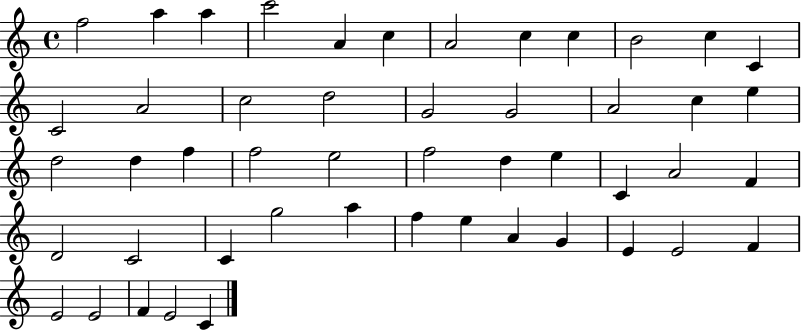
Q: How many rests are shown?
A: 0